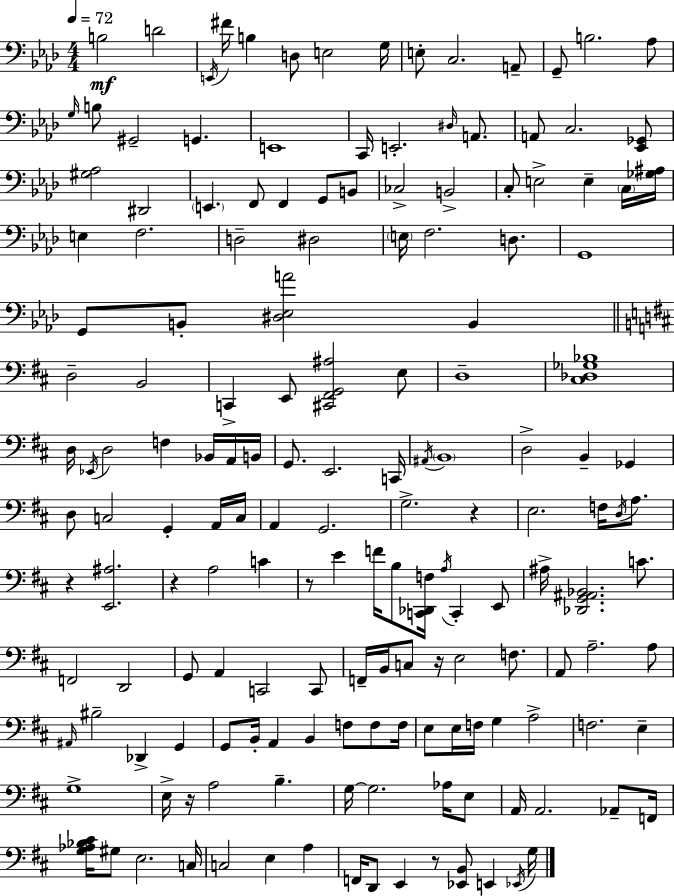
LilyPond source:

{
  \clef bass
  \numericTimeSignature
  \time 4/4
  \key aes \major
  \tempo 4 = 72
  b2\mf d'2 | \acciaccatura { e,16 } fis'16 b4 d8 e2 g16 | e8-. c2. a,8-- | g,8-- b2. aes8 | \break \grace { g16 } b8 gis,2-- g,4. | e,1 | c,16 e,2.-. \grace { dis16 } a,8. | a,8 c2. <ees, ges,>8 | \break <gis aes>2 dis,2 | \parenthesize e,4. f,8 f,4 g,8 b,8 | ces2-> b,2-> | c8-. e2-> e4-- \parenthesize c16 <ges ais>16 | \break e4 f2. | d2-- dis2 | \parenthesize e16 f2. d8. | g,1 | \break g,8 b,8-. <dis ees a'>2 b,4 | \bar "||" \break \key b \minor d2-- b,2 | c,4-> e,8 <cis, fis, g, ais>2 e8 | d1-- | <cis des ges bes>1 | \break d16 \acciaccatura { ees,16 } d2 f4 bes,16 a,16 b,16 | g,8. e,2. c,16 | \acciaccatura { ais,16 } \parenthesize b,1 | d2-> b,4-- ges,4 | \break d8 c2 g,4-. a,16 c16 | a,4 g,2. | g2.-> r4 | e2. f16 \acciaccatura { d16 } a8. | \break r4 <e, ais>2. | r4 a2 c'4 | r8 e'4 f'16 b8 <c, des, f>16 \acciaccatura { a16 } c,4-. e,8 | ais16-> <des, g, ais, bes,>2. c'8. | \break f,2 d,2 | g,8 a,4 c,2 c,8 | f,16-- b,16 c8 r16 e2 f8. | a,8 a2.-- a8 | \break \grace { ais,16 } bis2-- des,4-> g,4 | g,8 b,16-. a,4 b,4 f8 f8 f16 | e8 e16 f16 g4 a2-> | f2. e4-- | \break g1-> | e16-> r16 a2 b4.-- | g16~ g2. aes16 e8 | a,16 a,2. aes,8-- f,16 | \break <g aes bes cis'>16 gis8 e2. c16 | c2 e4 a4 | f,16 d,8 e,4 r8 <ees, b,>8 e,4 \acciaccatura { ees,16 } g16 | \bar "|."
}